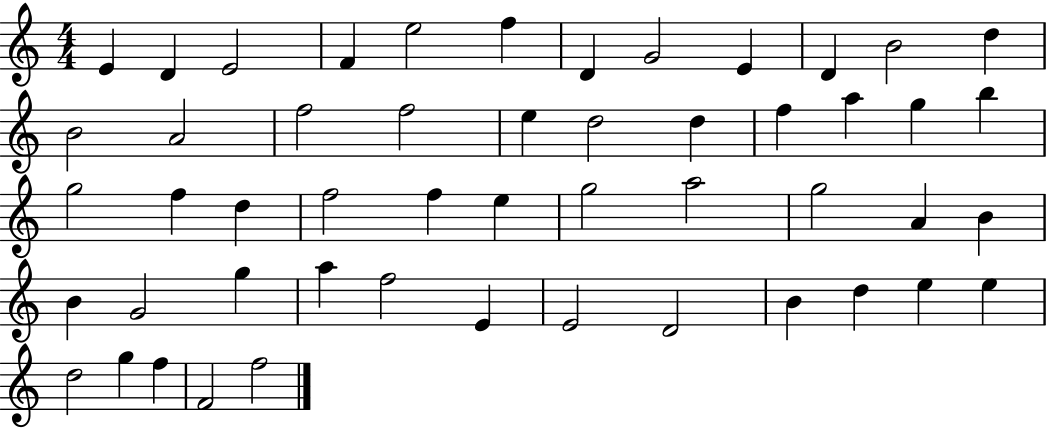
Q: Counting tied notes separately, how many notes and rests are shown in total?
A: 51